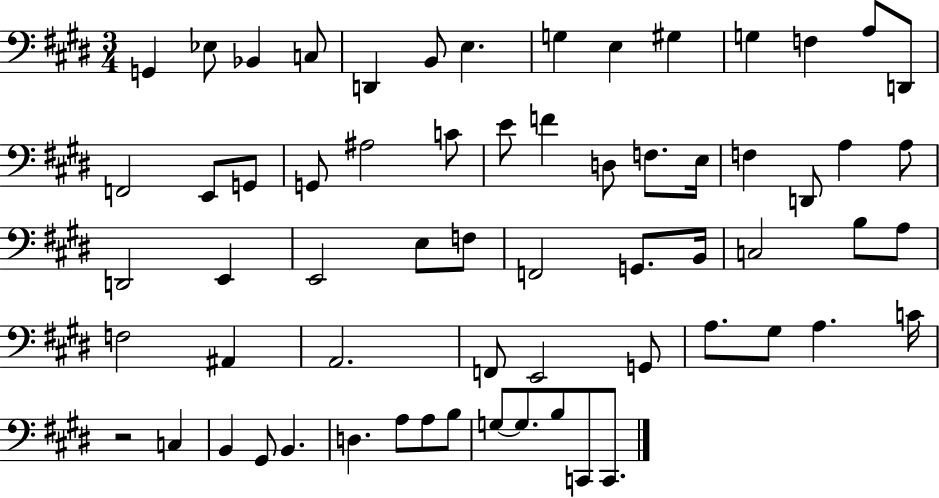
G2/q Eb3/e Bb2/q C3/e D2/q B2/e E3/q. G3/q E3/q G#3/q G3/q F3/q A3/e D2/e F2/h E2/e G2/e G2/e A#3/h C4/e E4/e F4/q D3/e F3/e. E3/s F3/q D2/e A3/q A3/e D2/h E2/q E2/h E3/e F3/e F2/h G2/e. B2/s C3/h B3/e A3/e F3/h A#2/q A2/h. F2/e E2/h G2/e A3/e. G#3/e A3/q. C4/s R/h C3/q B2/q G#2/e B2/q. D3/q. A3/e A3/e B3/e G3/e G3/e. B3/e C2/e C2/e.